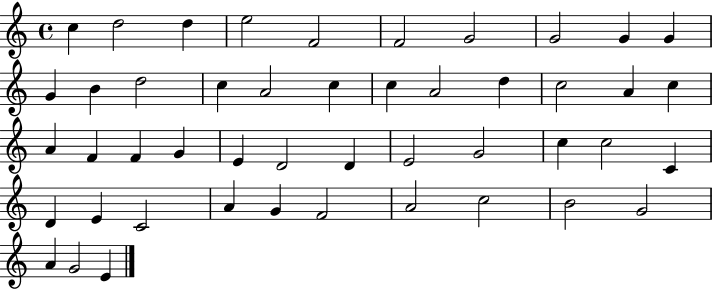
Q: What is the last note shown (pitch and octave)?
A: E4